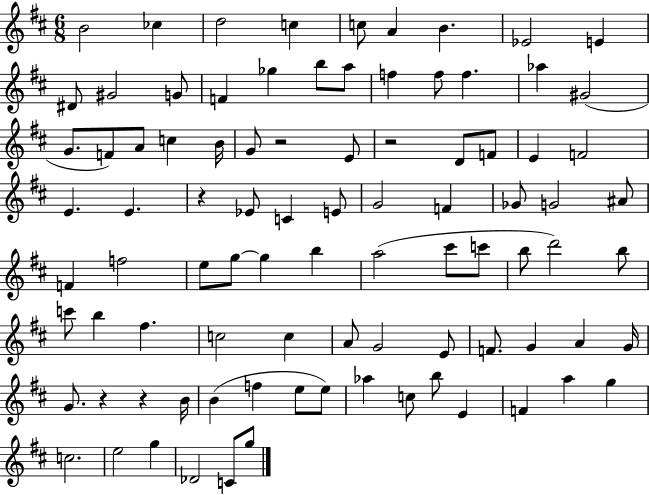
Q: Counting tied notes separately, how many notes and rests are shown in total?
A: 90